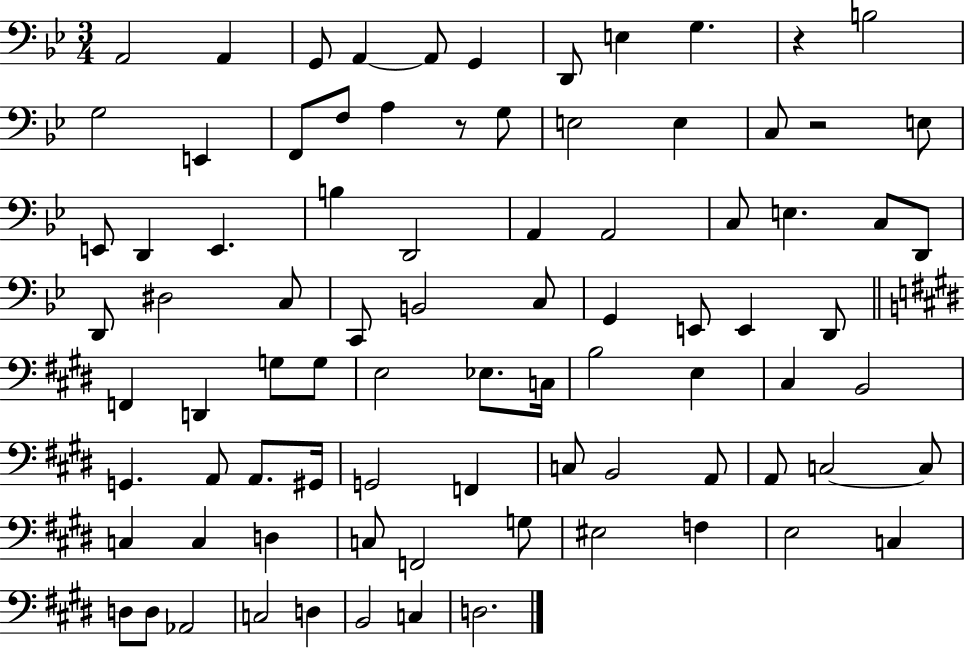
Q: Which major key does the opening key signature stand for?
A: Bb major